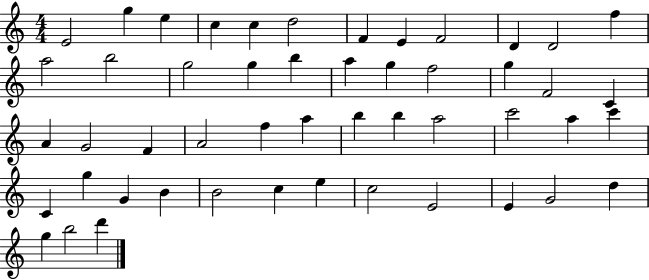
{
  \clef treble
  \numericTimeSignature
  \time 4/4
  \key c \major
  e'2 g''4 e''4 | c''4 c''4 d''2 | f'4 e'4 f'2 | d'4 d'2 f''4 | \break a''2 b''2 | g''2 g''4 b''4 | a''4 g''4 f''2 | g''4 f'2 c'4 | \break a'4 g'2 f'4 | a'2 f''4 a''4 | b''4 b''4 a''2 | c'''2 a''4 c'''4 | \break c'4 g''4 g'4 b'4 | b'2 c''4 e''4 | c''2 e'2 | e'4 g'2 d''4 | \break g''4 b''2 d'''4 | \bar "|."
}